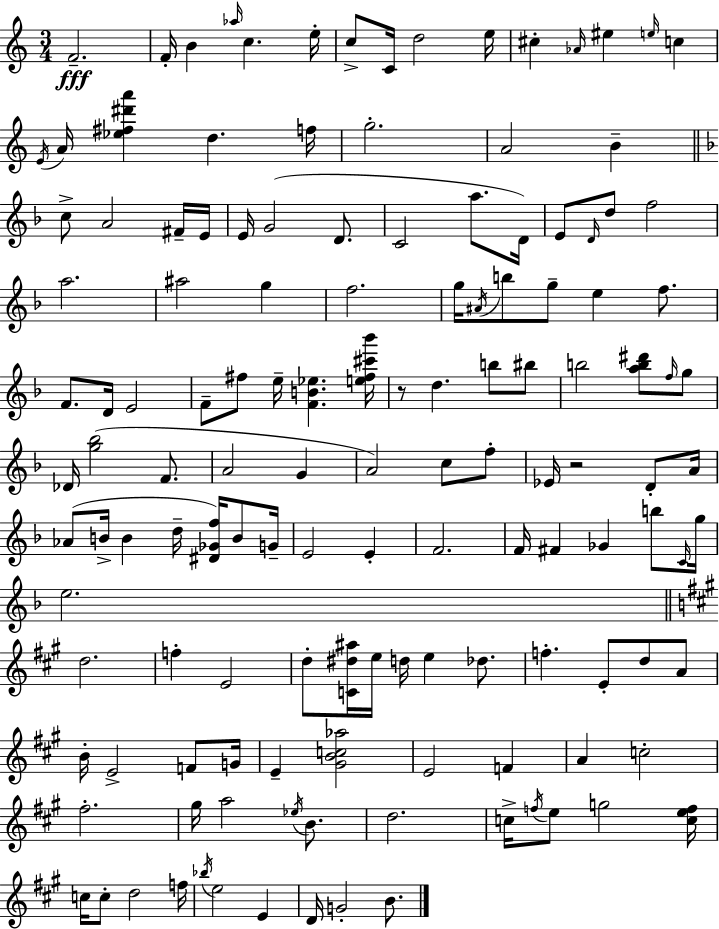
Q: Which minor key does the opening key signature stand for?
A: A minor